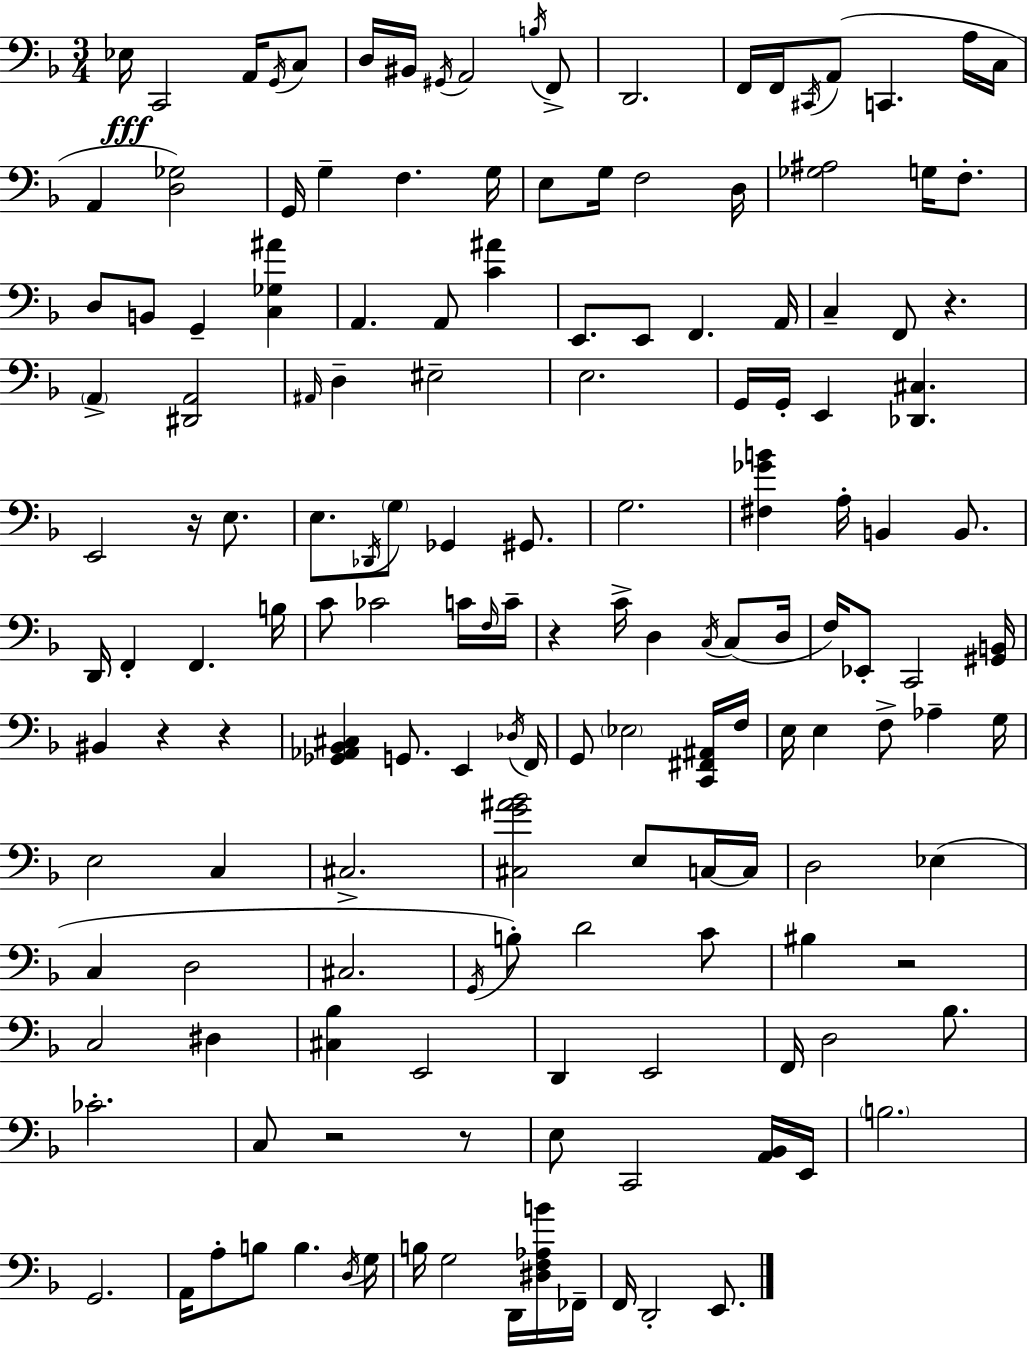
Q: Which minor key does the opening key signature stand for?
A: D minor